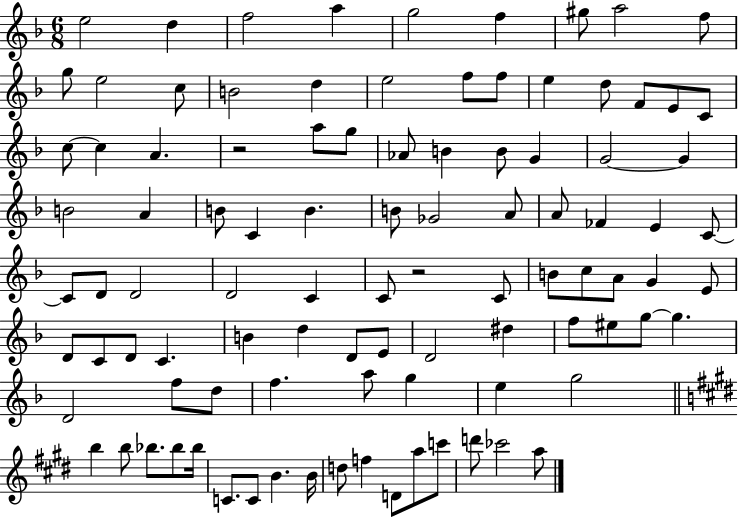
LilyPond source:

{
  \clef treble
  \numericTimeSignature
  \time 6/8
  \key f \major
  e''2 d''4 | f''2 a''4 | g''2 f''4 | gis''8 a''2 f''8 | \break g''8 e''2 c''8 | b'2 d''4 | e''2 f''8 f''8 | e''4 d''8 f'8 e'8 c'8 | \break c''8~ c''4 a'4. | r2 a''8 g''8 | aes'8 b'4 b'8 g'4 | g'2~ g'4 | \break b'2 a'4 | b'8 c'4 b'4. | b'8 ges'2 a'8 | a'8 fes'4 e'4 c'8~ | \break c'8 d'8 d'2 | d'2 c'4 | c'8 r2 c'8 | b'8 c''8 a'8 g'4 e'8 | \break d'8 c'8 d'8 c'4. | b'4 d''4 d'8 e'8 | d'2 dis''4 | f''8 eis''8 g''8~ g''4. | \break d'2 f''8 d''8 | f''4. a''8 g''4 | e''4 g''2 | \bar "||" \break \key e \major b''4 b''8 bes''8. bes''8 bes''16 | c'8. c'8 b'4. b'16 | d''8 f''4 d'8 a''8 c'''8 | d'''8 ces'''2 a''8 | \break \bar "|."
}